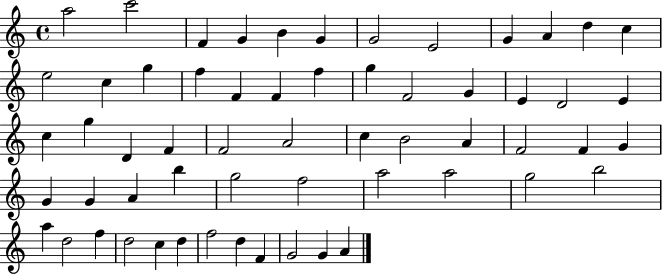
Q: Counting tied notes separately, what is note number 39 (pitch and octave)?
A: G4